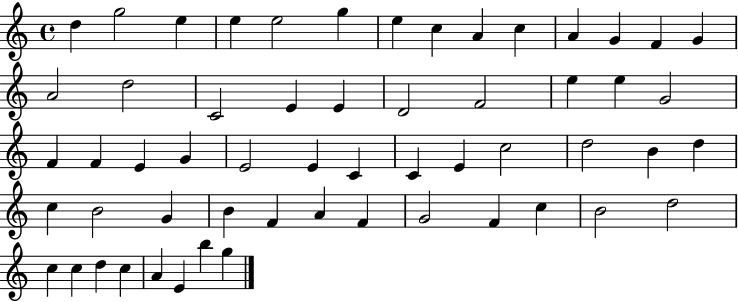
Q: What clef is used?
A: treble